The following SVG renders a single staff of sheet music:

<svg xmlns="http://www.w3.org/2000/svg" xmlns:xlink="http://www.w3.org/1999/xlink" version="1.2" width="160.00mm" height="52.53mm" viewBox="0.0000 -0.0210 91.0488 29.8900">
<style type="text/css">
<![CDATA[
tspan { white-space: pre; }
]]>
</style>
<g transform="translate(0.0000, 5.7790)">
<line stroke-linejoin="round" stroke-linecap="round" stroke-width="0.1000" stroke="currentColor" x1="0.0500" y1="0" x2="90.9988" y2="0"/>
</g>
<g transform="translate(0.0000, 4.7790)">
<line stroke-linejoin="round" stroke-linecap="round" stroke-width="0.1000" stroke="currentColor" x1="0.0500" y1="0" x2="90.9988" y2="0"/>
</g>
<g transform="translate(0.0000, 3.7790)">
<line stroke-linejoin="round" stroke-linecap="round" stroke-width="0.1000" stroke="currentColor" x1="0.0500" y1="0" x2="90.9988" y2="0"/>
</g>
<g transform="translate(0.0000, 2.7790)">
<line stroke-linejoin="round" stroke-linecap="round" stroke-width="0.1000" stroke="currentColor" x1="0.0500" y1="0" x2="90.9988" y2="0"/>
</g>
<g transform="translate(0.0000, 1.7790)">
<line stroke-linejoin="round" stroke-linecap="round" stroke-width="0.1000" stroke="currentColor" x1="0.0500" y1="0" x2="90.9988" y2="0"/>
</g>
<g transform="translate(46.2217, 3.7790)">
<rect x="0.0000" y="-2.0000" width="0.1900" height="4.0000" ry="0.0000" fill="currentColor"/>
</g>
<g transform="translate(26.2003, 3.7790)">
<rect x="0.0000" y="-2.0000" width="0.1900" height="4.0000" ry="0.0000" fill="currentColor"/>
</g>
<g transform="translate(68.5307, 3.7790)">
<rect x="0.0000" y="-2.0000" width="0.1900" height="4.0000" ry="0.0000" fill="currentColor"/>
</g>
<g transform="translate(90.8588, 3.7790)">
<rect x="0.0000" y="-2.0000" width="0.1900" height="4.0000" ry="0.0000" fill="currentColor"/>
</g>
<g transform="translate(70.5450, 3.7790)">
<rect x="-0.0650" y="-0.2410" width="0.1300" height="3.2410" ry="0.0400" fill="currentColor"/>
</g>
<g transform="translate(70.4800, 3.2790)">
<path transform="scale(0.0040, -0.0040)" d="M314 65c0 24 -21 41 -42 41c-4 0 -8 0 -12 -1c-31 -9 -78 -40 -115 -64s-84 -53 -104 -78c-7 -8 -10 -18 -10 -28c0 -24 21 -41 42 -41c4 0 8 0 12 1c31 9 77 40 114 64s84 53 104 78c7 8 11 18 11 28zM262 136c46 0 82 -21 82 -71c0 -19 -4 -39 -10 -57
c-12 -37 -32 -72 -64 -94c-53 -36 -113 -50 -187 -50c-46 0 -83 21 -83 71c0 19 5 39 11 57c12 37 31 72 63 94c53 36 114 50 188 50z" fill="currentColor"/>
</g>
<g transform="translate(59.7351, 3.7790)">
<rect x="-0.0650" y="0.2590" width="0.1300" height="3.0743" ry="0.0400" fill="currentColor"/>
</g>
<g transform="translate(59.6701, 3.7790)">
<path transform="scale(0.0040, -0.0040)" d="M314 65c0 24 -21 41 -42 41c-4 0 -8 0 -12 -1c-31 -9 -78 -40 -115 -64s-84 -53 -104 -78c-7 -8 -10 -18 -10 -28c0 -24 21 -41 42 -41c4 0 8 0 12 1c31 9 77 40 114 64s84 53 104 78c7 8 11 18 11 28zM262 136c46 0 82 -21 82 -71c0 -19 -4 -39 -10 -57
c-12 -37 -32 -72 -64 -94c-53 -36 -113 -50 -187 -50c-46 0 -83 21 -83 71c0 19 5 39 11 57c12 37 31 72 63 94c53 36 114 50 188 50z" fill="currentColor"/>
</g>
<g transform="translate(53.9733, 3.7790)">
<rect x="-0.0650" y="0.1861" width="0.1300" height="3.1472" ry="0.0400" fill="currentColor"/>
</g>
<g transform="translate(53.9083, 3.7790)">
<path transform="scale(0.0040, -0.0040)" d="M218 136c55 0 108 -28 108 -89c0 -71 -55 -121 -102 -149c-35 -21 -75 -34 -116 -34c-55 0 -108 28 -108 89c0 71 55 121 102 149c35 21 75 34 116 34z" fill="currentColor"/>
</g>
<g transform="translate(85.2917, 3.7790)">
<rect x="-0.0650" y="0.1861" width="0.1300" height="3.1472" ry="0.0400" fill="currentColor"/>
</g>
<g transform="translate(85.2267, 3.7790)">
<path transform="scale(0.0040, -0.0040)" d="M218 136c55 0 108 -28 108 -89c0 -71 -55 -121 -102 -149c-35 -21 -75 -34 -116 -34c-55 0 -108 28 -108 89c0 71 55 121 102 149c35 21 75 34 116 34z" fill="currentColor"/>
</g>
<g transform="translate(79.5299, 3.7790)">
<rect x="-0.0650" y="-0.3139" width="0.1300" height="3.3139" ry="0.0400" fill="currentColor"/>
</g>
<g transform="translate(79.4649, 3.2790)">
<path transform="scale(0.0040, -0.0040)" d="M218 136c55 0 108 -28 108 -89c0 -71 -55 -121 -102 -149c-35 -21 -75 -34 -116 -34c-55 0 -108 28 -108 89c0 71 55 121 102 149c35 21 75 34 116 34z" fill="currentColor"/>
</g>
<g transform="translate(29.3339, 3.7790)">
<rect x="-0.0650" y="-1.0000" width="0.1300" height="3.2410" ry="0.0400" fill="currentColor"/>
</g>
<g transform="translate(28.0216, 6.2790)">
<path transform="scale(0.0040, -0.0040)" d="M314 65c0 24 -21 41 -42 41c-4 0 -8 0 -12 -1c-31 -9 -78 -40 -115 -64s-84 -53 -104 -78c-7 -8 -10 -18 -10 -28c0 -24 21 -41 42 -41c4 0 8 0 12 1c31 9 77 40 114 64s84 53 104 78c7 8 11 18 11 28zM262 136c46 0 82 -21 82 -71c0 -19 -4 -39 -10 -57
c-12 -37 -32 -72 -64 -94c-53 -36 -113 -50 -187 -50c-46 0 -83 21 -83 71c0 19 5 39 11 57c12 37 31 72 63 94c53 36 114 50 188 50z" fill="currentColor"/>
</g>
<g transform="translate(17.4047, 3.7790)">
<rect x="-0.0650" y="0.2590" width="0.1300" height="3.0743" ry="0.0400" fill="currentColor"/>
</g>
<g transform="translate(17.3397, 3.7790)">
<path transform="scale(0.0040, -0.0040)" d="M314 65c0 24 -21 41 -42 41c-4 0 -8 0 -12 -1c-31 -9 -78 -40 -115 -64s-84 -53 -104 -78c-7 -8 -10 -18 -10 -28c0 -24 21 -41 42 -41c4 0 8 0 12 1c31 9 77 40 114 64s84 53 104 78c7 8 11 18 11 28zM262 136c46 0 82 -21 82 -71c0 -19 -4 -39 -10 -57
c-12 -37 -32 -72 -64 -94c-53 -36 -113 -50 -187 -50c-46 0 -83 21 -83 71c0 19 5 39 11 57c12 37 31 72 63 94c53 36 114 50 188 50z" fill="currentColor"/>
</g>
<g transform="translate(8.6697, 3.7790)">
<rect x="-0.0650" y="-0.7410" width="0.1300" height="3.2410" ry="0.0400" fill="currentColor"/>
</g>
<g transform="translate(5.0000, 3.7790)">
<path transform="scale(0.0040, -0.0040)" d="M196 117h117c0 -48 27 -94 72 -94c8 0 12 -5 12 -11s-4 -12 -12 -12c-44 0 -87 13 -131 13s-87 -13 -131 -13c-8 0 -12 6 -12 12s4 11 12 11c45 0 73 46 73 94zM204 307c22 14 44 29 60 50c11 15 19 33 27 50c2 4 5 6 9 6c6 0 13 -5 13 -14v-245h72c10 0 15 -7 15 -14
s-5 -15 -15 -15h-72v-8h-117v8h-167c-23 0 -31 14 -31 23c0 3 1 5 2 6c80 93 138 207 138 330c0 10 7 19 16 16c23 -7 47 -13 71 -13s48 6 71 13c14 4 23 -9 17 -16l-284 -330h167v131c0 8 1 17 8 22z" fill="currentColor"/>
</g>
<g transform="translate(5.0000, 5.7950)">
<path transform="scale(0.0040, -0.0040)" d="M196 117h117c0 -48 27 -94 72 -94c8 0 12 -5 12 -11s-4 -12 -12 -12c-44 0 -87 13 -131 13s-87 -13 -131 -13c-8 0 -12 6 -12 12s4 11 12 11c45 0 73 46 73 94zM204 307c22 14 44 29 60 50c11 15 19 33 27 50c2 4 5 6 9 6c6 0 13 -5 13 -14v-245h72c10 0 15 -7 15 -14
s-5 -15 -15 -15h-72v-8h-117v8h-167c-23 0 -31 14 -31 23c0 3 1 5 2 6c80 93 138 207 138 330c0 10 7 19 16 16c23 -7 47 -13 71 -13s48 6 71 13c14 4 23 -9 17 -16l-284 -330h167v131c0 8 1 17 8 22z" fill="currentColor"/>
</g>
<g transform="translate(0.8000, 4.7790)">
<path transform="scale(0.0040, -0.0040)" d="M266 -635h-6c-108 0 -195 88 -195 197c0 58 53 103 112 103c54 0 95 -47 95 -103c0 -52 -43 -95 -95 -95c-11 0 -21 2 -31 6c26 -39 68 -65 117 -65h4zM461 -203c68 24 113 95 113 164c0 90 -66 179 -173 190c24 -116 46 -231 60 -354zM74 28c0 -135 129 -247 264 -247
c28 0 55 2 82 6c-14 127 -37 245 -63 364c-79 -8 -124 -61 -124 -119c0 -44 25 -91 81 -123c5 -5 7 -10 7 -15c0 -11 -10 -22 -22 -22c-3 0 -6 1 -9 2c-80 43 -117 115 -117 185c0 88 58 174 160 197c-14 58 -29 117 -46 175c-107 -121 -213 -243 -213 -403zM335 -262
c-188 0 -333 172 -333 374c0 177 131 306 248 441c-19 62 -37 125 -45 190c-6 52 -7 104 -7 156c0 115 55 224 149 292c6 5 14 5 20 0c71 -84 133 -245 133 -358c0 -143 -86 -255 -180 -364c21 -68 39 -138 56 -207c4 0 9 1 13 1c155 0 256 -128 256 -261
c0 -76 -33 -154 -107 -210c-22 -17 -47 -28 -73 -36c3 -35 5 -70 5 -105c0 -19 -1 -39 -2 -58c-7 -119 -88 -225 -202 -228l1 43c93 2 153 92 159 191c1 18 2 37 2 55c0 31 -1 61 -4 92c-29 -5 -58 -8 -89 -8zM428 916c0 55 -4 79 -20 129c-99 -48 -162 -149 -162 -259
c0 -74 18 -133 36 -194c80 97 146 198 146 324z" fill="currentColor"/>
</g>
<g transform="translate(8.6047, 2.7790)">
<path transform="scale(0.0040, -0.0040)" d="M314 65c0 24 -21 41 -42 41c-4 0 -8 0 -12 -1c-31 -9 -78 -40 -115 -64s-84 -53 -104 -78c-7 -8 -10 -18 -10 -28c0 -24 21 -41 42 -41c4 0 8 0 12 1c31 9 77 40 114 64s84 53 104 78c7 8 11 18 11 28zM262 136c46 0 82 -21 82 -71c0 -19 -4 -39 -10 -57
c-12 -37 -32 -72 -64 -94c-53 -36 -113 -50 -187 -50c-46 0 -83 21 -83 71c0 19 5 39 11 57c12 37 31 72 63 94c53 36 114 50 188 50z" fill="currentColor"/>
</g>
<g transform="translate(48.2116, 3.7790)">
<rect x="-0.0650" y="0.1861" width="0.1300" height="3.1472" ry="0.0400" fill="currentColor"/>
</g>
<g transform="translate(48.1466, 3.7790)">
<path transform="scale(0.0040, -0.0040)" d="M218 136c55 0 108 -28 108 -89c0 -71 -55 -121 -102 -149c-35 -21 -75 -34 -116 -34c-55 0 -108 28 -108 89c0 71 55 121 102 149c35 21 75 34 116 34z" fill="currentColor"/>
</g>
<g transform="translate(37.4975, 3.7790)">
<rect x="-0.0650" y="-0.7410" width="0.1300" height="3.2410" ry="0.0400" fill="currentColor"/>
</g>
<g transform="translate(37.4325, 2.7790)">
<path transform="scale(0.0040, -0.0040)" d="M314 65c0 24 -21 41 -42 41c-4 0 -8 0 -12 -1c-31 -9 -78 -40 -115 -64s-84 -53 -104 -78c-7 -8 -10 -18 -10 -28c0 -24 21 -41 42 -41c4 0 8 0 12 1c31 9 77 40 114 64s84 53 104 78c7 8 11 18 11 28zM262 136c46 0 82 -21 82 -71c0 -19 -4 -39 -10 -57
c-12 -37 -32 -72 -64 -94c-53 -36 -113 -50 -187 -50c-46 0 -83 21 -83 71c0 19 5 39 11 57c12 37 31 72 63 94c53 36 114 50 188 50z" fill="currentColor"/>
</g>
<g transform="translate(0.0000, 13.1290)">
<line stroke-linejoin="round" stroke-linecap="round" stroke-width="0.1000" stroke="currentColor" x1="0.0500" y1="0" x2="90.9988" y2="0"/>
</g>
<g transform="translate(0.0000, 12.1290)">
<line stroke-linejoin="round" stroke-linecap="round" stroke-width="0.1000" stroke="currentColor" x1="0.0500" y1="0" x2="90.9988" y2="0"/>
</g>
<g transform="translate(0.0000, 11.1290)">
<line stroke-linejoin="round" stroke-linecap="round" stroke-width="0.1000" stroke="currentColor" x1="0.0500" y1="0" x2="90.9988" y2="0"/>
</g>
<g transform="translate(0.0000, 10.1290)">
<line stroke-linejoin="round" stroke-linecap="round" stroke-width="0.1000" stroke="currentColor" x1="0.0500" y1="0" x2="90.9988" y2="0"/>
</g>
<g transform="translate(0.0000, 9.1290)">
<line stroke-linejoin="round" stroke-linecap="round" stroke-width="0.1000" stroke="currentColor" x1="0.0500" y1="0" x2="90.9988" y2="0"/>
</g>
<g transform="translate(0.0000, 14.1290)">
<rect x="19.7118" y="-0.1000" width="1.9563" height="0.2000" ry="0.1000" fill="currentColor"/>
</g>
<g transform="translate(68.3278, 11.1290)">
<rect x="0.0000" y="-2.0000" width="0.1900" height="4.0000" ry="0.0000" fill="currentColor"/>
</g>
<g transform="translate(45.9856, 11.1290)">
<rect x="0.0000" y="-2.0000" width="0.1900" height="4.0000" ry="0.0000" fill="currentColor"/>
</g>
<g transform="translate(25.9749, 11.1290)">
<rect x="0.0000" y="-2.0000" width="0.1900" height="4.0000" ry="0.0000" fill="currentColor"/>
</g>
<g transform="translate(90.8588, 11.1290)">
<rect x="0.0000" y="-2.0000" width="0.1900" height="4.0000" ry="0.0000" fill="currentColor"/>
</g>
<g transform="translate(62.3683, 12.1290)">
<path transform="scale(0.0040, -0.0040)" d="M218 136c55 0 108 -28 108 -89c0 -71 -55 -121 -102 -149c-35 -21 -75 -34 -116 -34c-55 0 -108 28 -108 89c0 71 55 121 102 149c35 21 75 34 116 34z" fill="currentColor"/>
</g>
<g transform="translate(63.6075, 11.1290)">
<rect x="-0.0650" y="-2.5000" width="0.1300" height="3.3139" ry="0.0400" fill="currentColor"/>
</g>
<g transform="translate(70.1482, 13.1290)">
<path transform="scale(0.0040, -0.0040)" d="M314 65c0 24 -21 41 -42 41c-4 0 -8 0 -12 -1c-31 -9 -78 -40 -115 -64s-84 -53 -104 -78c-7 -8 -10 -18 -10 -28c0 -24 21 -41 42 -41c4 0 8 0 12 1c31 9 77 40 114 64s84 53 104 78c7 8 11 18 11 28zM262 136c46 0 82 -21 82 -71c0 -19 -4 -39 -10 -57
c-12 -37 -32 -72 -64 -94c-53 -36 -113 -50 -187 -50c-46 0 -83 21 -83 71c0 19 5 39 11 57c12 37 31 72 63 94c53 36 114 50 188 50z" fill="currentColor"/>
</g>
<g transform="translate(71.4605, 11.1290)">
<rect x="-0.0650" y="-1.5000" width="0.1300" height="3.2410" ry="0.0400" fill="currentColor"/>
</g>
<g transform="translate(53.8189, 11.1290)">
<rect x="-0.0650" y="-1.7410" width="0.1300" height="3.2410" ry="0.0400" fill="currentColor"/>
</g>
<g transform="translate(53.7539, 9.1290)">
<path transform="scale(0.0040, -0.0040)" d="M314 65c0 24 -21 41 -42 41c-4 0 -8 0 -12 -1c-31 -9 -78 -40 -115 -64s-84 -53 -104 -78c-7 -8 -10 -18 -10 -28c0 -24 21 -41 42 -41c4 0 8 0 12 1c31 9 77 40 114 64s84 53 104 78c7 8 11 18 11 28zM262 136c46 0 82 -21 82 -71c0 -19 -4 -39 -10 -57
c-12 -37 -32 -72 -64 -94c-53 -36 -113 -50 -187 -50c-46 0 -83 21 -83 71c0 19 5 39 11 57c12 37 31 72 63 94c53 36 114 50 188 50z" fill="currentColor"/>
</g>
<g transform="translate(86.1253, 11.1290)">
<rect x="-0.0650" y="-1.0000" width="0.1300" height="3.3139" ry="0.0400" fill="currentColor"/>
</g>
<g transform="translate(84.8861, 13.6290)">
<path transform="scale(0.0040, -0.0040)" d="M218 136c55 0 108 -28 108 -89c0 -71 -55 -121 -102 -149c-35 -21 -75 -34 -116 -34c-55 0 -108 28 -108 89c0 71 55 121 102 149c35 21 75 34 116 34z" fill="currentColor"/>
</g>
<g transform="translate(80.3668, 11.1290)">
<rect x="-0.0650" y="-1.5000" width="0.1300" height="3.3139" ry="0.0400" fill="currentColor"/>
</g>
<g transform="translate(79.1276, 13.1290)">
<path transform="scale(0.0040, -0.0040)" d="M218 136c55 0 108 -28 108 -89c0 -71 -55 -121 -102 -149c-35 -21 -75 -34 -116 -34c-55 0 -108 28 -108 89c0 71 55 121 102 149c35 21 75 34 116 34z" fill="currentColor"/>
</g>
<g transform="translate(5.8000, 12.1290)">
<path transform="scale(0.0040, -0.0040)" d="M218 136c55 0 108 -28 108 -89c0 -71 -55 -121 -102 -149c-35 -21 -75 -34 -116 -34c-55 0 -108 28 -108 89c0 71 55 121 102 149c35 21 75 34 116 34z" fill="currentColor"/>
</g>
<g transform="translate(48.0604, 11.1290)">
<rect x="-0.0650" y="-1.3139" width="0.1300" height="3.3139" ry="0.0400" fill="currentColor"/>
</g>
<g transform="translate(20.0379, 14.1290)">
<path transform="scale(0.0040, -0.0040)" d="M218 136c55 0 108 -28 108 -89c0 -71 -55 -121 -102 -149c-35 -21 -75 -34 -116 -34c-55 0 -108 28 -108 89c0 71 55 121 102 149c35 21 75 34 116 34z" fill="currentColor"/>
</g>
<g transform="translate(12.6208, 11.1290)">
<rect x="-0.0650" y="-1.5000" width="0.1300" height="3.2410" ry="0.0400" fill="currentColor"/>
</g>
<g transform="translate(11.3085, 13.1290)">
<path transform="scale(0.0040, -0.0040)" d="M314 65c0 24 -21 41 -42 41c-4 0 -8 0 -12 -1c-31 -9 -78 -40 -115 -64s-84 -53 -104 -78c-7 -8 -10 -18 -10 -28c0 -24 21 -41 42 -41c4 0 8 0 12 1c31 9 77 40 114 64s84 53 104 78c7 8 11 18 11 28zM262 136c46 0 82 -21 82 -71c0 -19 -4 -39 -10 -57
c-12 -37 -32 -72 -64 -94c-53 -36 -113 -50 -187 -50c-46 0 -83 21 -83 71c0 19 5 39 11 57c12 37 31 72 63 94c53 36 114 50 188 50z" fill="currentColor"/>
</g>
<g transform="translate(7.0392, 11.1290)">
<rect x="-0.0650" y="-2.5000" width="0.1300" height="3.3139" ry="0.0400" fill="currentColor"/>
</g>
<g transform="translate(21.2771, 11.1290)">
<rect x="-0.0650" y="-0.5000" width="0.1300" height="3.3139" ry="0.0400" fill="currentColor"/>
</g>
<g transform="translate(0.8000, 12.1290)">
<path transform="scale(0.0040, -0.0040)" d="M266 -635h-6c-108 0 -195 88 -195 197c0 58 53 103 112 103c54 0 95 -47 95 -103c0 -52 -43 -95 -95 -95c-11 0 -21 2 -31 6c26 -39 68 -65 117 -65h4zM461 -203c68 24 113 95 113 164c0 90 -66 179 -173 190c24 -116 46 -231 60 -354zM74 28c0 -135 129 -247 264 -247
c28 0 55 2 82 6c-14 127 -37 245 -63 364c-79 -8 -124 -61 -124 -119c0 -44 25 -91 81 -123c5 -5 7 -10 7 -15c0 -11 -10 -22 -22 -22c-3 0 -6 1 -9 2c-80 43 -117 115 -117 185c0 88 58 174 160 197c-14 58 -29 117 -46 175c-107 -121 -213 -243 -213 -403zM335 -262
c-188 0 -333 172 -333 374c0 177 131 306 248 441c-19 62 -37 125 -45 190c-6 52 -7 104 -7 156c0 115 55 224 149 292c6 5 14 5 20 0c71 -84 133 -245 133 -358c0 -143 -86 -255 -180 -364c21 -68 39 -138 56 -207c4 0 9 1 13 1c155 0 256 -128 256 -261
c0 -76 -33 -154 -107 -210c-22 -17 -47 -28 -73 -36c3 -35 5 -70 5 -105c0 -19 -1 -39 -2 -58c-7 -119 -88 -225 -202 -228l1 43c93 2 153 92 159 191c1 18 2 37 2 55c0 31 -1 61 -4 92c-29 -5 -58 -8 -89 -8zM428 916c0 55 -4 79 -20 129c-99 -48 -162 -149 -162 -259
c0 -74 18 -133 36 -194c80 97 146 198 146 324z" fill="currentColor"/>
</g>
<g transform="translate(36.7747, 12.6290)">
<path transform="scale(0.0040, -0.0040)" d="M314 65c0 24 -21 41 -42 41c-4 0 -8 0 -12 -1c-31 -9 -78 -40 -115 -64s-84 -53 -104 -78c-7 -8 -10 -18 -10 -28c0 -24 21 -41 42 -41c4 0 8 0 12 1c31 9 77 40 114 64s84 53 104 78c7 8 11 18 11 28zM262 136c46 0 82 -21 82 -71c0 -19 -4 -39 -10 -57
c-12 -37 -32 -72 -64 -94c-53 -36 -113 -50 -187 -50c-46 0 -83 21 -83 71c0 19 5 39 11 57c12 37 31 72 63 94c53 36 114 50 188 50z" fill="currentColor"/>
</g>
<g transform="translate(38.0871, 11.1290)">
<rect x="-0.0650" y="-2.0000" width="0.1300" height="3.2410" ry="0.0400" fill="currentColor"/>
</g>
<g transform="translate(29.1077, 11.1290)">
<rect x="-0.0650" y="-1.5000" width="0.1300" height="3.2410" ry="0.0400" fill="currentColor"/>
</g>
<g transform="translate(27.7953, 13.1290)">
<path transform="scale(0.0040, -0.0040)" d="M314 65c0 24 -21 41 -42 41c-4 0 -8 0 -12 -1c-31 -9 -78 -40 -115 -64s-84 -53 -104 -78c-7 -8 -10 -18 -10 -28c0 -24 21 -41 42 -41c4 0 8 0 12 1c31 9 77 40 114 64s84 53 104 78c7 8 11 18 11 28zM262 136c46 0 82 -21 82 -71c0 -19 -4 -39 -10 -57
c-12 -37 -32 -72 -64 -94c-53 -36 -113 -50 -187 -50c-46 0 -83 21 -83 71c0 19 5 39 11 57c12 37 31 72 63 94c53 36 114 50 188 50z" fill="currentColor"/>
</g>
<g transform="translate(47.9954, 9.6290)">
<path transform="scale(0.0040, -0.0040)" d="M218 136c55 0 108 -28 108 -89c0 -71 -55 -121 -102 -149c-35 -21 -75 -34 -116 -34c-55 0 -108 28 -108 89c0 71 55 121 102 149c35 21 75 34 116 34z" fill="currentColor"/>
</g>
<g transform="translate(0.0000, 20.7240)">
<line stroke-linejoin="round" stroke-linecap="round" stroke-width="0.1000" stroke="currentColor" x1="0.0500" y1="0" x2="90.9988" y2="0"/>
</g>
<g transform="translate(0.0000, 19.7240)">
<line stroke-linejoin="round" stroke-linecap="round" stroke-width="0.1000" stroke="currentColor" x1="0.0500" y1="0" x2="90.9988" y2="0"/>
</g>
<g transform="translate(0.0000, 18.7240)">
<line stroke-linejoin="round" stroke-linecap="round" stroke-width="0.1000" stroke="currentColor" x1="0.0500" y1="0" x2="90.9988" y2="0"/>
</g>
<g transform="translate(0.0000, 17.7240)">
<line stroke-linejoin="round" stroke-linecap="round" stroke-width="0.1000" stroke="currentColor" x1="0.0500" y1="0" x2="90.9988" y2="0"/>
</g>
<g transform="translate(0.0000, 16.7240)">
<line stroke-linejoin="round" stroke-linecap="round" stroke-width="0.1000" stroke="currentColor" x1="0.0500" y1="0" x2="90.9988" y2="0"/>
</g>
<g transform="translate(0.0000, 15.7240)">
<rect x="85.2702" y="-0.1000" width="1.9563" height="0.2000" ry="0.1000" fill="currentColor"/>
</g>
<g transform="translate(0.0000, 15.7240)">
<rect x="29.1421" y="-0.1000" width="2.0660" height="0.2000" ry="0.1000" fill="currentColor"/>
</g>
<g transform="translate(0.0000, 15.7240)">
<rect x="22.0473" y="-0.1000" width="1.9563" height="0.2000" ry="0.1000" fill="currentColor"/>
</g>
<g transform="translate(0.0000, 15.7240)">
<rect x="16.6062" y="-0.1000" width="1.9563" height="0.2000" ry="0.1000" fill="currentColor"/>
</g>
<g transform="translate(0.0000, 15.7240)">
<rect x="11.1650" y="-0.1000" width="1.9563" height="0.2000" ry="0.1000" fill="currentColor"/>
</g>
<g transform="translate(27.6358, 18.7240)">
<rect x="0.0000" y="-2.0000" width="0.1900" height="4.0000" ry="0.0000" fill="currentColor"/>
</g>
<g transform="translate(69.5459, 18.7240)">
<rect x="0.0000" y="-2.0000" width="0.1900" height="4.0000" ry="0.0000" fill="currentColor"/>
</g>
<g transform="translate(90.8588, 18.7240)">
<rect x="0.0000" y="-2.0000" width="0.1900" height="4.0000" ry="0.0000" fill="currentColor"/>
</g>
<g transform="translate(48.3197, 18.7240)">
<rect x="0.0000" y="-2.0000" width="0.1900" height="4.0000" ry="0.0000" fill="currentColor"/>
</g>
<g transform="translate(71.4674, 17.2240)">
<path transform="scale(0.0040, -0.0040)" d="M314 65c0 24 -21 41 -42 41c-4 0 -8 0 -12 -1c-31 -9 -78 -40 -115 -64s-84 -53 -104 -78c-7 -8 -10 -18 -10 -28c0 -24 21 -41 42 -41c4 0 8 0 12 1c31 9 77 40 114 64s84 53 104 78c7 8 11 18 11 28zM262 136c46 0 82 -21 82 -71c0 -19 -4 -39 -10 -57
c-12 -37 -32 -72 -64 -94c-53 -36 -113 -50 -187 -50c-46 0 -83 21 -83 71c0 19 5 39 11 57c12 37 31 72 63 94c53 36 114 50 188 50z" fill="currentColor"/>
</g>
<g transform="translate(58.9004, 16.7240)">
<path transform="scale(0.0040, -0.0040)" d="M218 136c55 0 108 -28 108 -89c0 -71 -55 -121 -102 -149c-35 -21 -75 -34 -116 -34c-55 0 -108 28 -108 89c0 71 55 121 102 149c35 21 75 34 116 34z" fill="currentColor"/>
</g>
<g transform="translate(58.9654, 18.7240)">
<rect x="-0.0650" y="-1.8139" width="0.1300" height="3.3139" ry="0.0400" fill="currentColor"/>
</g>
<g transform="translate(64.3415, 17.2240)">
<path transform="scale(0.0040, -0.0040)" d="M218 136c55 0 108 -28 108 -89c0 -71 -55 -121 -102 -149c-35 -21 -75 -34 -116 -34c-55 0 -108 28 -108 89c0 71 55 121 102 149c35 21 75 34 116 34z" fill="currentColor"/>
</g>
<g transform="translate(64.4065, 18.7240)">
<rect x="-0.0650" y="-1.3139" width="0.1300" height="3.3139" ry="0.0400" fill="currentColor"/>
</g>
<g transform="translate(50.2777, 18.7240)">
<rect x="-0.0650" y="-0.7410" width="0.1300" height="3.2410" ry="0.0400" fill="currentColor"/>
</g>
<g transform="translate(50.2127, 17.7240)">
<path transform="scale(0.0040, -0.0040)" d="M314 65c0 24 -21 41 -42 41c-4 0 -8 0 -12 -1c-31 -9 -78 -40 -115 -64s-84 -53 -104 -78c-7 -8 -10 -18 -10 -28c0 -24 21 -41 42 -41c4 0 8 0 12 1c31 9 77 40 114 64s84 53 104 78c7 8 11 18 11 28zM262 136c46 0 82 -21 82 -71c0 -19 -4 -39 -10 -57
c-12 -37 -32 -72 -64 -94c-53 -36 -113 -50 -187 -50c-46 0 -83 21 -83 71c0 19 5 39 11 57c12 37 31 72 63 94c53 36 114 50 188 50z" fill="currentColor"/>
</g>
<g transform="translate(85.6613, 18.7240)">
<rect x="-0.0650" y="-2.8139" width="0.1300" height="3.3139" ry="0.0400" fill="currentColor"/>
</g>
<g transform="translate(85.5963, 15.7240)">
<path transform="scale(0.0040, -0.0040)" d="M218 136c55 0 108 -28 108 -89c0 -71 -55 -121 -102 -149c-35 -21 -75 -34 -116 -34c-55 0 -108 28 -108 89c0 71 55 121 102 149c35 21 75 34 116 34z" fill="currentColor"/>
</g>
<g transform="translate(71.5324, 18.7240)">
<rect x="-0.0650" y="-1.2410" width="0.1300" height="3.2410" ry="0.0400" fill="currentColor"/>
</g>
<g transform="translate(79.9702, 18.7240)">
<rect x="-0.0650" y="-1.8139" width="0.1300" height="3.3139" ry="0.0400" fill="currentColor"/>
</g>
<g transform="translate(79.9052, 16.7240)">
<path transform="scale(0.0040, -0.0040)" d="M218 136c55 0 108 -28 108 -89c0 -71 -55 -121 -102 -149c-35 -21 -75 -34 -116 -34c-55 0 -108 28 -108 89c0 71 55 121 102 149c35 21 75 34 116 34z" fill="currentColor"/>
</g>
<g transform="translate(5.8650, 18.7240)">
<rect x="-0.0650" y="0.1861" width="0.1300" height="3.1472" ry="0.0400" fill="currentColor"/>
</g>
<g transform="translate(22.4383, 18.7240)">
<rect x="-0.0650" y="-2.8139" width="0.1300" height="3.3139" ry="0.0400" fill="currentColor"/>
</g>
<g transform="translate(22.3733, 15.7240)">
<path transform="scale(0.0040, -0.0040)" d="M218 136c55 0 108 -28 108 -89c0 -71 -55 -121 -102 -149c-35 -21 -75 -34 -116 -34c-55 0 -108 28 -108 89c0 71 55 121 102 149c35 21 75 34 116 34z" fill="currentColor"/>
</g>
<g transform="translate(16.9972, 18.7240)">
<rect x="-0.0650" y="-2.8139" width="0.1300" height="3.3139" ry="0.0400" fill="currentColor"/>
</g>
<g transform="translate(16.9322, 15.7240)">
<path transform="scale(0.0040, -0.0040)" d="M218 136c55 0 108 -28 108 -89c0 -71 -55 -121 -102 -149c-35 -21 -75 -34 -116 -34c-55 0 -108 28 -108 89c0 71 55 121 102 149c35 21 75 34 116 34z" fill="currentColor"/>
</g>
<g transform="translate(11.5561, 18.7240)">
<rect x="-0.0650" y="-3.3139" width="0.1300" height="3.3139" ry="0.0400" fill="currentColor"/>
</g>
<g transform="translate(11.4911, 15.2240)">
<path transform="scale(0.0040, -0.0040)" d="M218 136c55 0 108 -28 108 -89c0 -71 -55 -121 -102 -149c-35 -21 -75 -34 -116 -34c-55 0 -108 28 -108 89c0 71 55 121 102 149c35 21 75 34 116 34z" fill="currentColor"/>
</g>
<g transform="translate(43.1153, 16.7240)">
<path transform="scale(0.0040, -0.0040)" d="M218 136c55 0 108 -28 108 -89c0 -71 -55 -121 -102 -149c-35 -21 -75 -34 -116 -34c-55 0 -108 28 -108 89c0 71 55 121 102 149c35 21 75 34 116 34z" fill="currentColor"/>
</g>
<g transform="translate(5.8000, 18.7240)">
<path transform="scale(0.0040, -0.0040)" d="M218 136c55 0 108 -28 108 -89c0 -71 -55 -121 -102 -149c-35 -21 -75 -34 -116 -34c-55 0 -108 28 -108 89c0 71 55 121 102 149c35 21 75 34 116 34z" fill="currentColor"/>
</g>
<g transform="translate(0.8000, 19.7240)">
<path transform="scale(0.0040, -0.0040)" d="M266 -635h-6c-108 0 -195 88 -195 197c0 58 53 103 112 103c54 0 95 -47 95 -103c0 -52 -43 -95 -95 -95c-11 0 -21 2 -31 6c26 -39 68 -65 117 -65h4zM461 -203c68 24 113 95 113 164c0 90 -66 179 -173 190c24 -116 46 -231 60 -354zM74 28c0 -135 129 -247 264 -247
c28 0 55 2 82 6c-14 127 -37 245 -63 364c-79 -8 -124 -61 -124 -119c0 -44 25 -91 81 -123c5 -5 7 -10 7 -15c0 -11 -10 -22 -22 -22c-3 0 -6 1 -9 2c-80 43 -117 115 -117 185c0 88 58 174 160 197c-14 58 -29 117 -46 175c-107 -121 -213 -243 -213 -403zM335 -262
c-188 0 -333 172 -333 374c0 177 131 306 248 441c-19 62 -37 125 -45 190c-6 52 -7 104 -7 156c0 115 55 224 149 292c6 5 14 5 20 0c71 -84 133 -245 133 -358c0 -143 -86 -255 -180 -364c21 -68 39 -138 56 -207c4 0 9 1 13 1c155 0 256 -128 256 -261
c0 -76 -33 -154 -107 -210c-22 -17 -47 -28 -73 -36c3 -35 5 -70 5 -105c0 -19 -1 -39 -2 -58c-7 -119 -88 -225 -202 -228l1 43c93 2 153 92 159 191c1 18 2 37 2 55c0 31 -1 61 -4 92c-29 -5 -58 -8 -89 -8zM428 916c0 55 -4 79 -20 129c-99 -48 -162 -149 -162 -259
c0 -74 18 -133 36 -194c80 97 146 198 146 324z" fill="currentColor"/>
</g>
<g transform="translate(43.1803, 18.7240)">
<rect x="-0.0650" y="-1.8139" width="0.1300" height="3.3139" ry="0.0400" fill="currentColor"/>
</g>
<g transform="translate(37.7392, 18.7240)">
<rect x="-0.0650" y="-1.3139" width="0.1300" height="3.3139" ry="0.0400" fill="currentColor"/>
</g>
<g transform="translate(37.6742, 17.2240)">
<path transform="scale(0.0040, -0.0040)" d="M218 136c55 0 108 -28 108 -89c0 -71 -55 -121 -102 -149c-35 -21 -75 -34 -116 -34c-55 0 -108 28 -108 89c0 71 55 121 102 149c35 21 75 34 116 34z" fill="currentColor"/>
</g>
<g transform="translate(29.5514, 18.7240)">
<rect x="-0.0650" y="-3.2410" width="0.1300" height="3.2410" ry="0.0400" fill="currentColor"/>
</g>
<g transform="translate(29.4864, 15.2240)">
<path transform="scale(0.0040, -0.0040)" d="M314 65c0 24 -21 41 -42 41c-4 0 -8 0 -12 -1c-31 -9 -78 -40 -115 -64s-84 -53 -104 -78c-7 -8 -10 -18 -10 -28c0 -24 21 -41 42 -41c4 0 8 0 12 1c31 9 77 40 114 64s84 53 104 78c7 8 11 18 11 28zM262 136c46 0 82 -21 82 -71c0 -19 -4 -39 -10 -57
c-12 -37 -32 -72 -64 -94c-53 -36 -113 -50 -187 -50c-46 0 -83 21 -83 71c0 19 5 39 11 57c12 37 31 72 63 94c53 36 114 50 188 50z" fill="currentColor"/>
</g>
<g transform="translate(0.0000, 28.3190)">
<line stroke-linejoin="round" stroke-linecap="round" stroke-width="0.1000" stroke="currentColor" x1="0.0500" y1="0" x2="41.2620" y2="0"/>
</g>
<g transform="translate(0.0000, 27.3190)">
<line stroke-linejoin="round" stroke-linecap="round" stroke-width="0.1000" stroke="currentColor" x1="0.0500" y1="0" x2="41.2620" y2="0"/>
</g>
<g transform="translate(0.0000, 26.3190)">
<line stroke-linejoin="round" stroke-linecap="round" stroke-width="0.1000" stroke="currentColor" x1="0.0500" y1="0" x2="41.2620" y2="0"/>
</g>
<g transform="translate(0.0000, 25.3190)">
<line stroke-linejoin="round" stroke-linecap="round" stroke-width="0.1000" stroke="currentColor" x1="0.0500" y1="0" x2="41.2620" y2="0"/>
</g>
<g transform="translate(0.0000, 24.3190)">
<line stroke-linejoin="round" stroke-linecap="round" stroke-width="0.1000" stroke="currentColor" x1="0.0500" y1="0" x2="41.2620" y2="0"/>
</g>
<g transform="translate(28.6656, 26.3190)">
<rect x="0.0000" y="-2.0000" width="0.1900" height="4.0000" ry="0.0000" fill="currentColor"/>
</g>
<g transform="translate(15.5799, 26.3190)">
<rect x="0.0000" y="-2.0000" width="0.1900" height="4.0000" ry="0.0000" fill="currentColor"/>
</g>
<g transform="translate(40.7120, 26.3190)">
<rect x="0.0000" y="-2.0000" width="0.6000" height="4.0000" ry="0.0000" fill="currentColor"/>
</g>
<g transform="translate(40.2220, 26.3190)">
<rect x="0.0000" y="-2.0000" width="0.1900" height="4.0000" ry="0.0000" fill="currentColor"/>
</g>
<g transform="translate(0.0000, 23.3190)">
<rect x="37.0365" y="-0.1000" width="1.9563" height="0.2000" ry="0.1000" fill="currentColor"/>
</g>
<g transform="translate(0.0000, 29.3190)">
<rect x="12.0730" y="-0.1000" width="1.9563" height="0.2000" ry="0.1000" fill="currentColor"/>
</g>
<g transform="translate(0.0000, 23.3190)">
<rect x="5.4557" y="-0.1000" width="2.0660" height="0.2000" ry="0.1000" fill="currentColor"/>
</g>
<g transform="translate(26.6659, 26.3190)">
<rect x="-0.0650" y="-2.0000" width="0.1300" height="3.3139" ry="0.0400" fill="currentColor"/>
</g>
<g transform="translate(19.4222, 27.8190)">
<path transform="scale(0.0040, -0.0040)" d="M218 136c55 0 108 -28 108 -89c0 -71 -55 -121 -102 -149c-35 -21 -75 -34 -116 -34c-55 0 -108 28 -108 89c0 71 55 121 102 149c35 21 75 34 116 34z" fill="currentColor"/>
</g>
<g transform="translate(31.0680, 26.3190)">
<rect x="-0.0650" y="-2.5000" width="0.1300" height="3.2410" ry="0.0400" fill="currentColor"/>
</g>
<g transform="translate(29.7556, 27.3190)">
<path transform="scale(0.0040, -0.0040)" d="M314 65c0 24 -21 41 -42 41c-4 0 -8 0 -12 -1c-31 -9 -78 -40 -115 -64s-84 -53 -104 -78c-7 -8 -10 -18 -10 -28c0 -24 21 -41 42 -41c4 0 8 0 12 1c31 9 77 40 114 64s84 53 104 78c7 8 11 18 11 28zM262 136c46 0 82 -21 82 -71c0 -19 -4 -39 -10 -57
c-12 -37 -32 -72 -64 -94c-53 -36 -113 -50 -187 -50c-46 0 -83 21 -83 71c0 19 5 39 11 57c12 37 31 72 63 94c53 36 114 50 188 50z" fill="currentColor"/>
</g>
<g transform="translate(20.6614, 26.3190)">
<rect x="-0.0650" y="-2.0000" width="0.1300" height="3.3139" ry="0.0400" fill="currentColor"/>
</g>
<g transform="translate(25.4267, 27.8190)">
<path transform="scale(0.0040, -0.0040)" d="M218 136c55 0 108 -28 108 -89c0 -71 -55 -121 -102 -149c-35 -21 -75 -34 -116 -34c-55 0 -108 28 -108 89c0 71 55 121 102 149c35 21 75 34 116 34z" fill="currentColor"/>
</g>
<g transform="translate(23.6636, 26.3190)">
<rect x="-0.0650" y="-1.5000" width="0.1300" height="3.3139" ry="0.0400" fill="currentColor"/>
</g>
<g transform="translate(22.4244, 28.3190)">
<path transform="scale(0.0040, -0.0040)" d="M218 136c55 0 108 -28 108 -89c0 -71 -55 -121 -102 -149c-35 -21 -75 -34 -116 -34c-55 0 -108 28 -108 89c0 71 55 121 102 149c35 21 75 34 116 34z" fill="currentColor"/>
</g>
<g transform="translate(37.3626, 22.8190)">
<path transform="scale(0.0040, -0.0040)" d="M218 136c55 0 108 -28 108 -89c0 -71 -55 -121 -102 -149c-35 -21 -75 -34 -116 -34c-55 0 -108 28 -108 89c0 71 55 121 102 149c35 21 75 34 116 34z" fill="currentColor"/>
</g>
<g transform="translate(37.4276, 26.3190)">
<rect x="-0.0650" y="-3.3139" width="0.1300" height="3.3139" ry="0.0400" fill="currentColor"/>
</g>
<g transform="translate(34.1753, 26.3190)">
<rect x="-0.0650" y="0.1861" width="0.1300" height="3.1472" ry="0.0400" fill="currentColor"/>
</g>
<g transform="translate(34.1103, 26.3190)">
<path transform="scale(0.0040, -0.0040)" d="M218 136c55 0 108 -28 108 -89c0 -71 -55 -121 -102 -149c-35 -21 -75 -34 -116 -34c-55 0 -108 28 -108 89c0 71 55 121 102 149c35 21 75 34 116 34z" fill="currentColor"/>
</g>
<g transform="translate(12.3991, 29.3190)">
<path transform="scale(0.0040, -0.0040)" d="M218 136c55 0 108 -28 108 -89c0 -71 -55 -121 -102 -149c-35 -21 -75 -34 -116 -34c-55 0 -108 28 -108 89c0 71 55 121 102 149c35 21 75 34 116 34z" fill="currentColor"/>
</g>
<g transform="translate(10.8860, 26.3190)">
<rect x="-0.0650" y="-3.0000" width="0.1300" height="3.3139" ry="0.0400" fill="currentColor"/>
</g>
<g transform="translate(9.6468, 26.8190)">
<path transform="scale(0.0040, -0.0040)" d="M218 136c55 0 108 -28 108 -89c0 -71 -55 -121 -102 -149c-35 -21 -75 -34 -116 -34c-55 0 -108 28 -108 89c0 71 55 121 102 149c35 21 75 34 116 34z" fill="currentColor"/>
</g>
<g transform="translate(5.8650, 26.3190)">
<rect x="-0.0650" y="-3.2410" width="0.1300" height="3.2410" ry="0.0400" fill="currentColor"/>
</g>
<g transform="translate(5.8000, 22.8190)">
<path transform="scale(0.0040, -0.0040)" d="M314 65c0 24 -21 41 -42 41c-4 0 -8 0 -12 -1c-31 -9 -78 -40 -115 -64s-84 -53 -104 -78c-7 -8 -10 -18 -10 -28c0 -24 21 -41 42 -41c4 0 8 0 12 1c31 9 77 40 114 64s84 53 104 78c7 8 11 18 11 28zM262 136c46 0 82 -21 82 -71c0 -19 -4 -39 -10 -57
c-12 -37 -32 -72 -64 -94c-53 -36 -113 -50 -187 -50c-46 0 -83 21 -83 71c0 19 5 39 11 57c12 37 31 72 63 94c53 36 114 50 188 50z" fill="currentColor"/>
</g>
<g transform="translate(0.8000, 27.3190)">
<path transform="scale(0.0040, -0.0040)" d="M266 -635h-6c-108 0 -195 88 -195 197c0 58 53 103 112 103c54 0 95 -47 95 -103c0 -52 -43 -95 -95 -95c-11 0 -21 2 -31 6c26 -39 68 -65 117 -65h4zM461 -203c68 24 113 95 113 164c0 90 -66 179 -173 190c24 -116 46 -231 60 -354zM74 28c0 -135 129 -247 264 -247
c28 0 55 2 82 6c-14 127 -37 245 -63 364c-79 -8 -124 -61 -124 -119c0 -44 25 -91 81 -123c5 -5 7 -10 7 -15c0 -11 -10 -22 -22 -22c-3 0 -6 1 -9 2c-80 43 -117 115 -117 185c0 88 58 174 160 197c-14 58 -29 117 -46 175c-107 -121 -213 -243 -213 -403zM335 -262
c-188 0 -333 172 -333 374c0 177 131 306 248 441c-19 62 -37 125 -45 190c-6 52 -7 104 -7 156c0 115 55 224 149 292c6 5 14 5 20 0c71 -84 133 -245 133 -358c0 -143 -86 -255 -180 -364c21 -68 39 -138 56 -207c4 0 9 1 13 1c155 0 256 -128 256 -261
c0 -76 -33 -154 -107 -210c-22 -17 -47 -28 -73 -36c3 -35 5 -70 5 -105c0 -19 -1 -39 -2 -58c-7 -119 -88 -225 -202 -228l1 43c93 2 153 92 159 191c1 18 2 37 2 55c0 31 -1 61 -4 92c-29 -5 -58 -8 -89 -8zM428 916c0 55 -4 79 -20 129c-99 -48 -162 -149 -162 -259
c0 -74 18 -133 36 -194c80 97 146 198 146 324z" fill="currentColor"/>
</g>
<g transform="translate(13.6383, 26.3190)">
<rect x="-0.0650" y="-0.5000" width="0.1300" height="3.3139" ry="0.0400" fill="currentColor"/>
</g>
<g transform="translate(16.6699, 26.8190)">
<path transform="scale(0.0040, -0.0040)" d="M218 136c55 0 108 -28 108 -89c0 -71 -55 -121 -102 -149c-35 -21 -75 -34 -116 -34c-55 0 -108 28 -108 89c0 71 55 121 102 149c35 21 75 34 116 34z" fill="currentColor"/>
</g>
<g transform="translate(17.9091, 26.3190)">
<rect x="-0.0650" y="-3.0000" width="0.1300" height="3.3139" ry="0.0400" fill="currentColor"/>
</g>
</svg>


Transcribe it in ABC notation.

X:1
T:
M:4/4
L:1/8
K:C
d4 B4 | D4 d4 | B2 B2 B4 | c4 c2 B2 |
G2 E4 C2 | E4 F4 | e2 f4 G2 | E4 E2 D2 |
B2 b2 a2 a2 | b4 e2 f2 | d4 f2 e2 | e4 f2 a2 |
b4 A2 C2 | A2 F2 E2 F2 | G4 B2 b2 |]